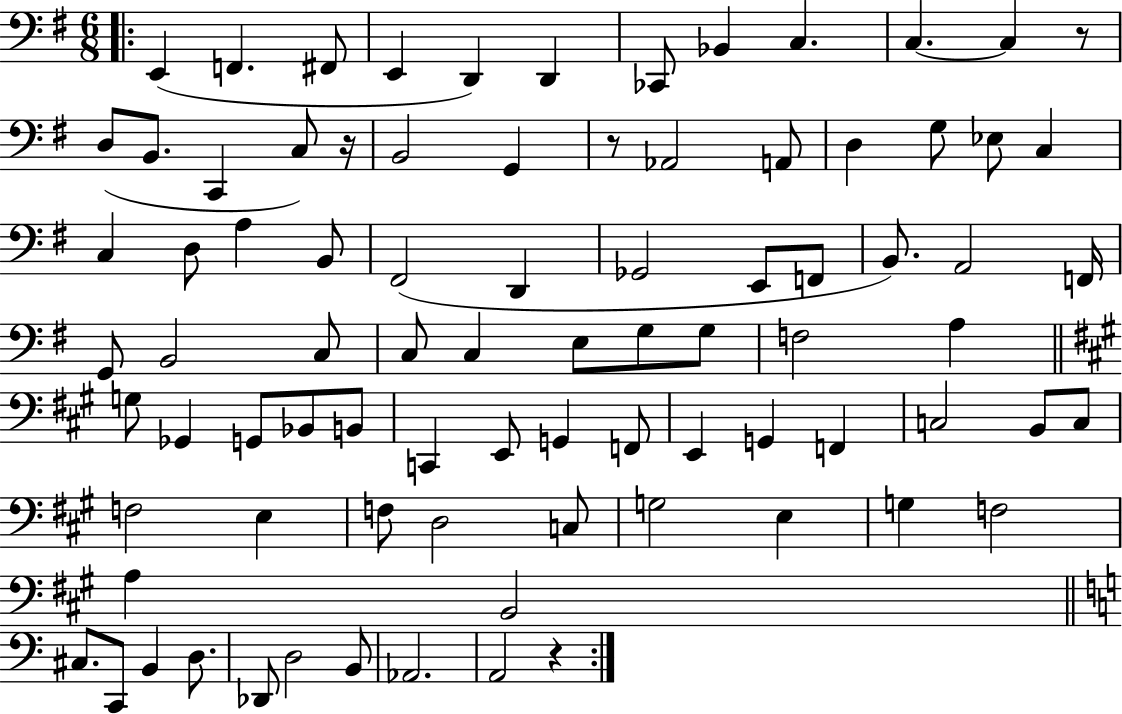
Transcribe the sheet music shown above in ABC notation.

X:1
T:
M:6/8
L:1/8
K:G clef=bass
|: (E,,2 =F,,3 ^F,, | E,,2 D,,2) D,,2 | _C,, _B,,2 =C,3 | C,3- C,2 z |
(D, B,,3/2 C,,2 C,) z/2 | B,,4 G,,2 | z _A,,4 =A,, | D,2 G, _E, C,2 |
C,2 D, A,2 B,, | (F,,4 D,,2 | _G,,4 E,, =F,, | B,,3/2) A,,4 =F,,/2 |
G,, B,,4 C, | C, C,2 E, G, G, | =F,4 A,2 ||
K:A clef=bass
=G, _G,,2 =G,, _B,, =B,, | =C,,2 E,, =G,,2 =F,, | E,,2 =G,,2 =F,,2 | =C,4 B,, =C, |
=F,4 E,2 | =F, D,4 =C, | =G,4 E,2 | =G,2 =F,4 |
A,2 B,,4 ||
K:C clef=bass
^C,3/2 =C,, B,,2 D,3/2 | _D,, =D,4 B,, | _A,,6 | A,,4 z2 :|